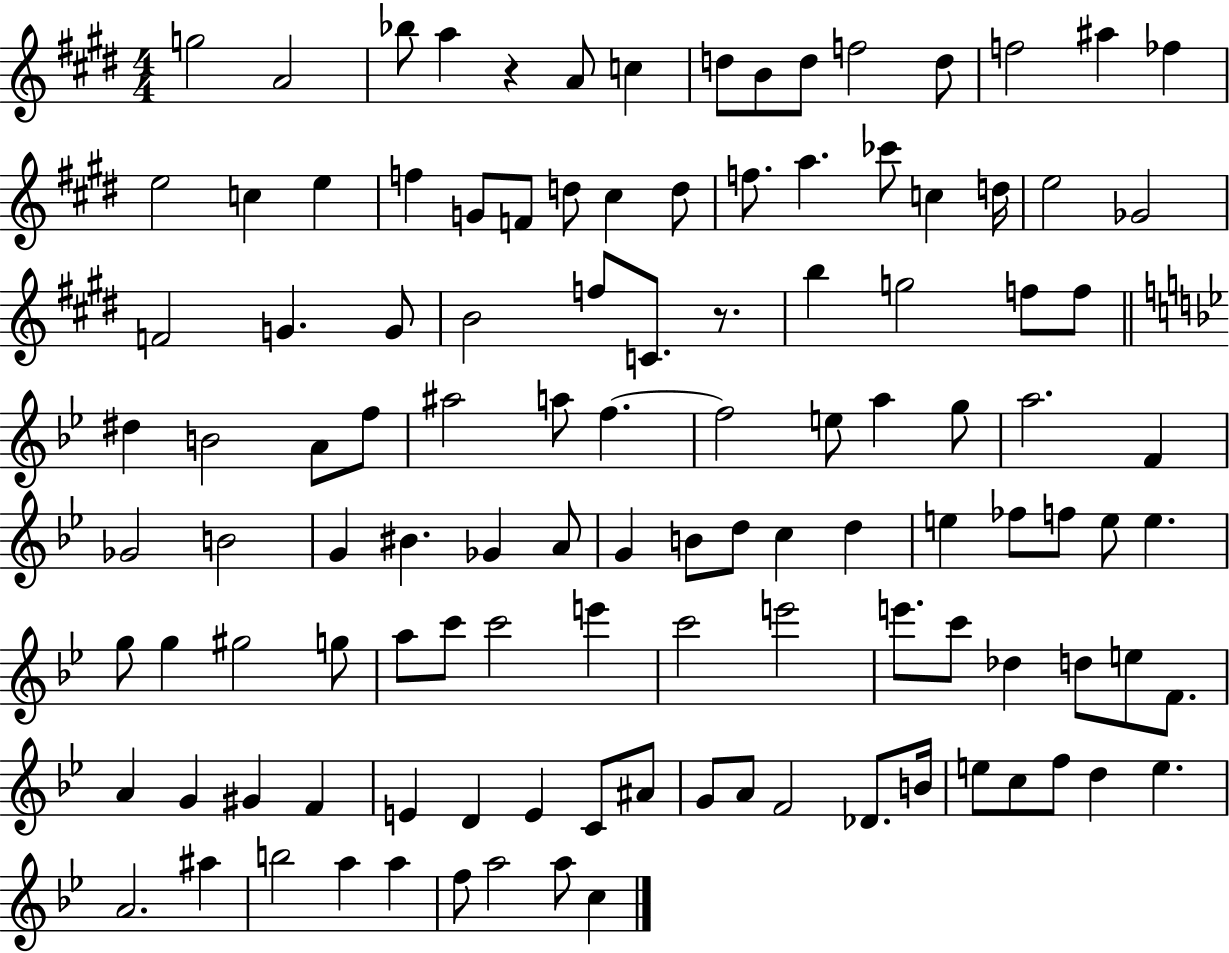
{
  \clef treble
  \numericTimeSignature
  \time 4/4
  \key e \major
  g''2 a'2 | bes''8 a''4 r4 a'8 c''4 | d''8 b'8 d''8 f''2 d''8 | f''2 ais''4 fes''4 | \break e''2 c''4 e''4 | f''4 g'8 f'8 d''8 cis''4 d''8 | f''8. a''4. ces'''8 c''4 d''16 | e''2 ges'2 | \break f'2 g'4. g'8 | b'2 f''8 c'8. r8. | b''4 g''2 f''8 f''8 | \bar "||" \break \key g \minor dis''4 b'2 a'8 f''8 | ais''2 a''8 f''4.~ | f''2 e''8 a''4 g''8 | a''2. f'4 | \break ges'2 b'2 | g'4 bis'4. ges'4 a'8 | g'4 b'8 d''8 c''4 d''4 | e''4 fes''8 f''8 e''8 e''4. | \break g''8 g''4 gis''2 g''8 | a''8 c'''8 c'''2 e'''4 | c'''2 e'''2 | e'''8. c'''8 des''4 d''8 e''8 f'8. | \break a'4 g'4 gis'4 f'4 | e'4 d'4 e'4 c'8 ais'8 | g'8 a'8 f'2 des'8. b'16 | e''8 c''8 f''8 d''4 e''4. | \break a'2. ais''4 | b''2 a''4 a''4 | f''8 a''2 a''8 c''4 | \bar "|."
}